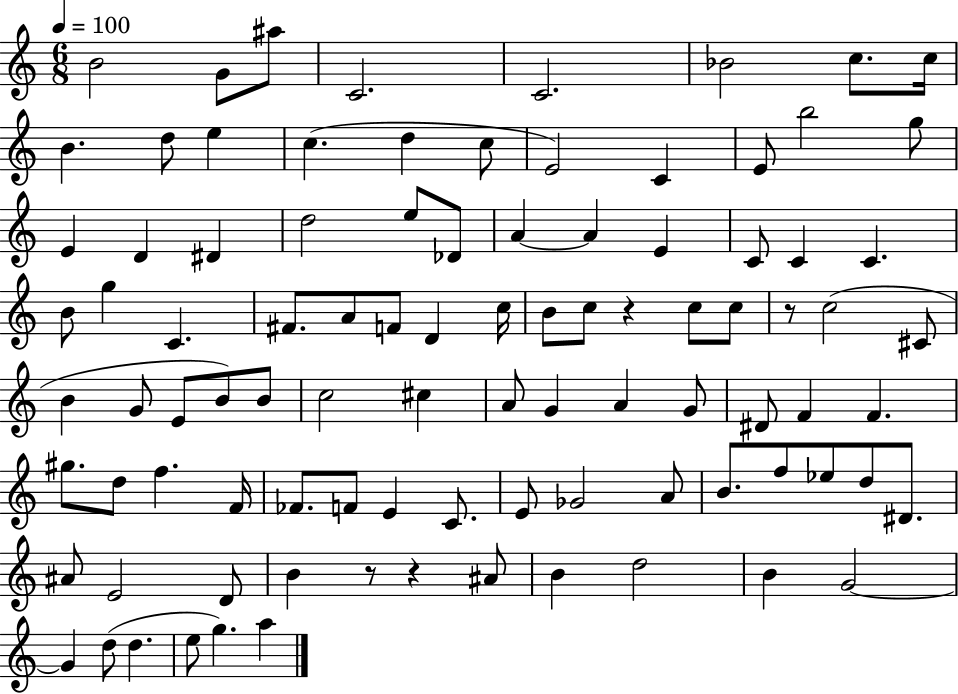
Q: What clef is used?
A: treble